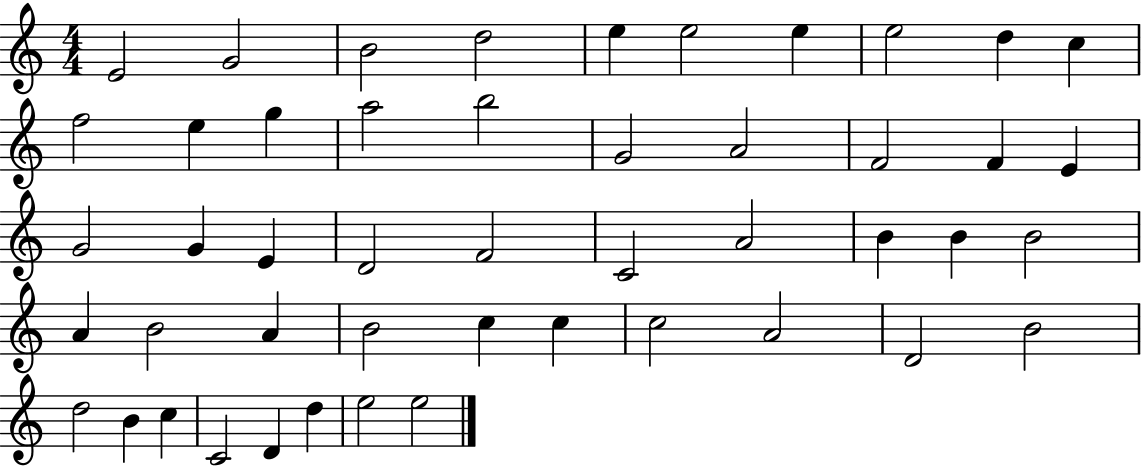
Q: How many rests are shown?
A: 0